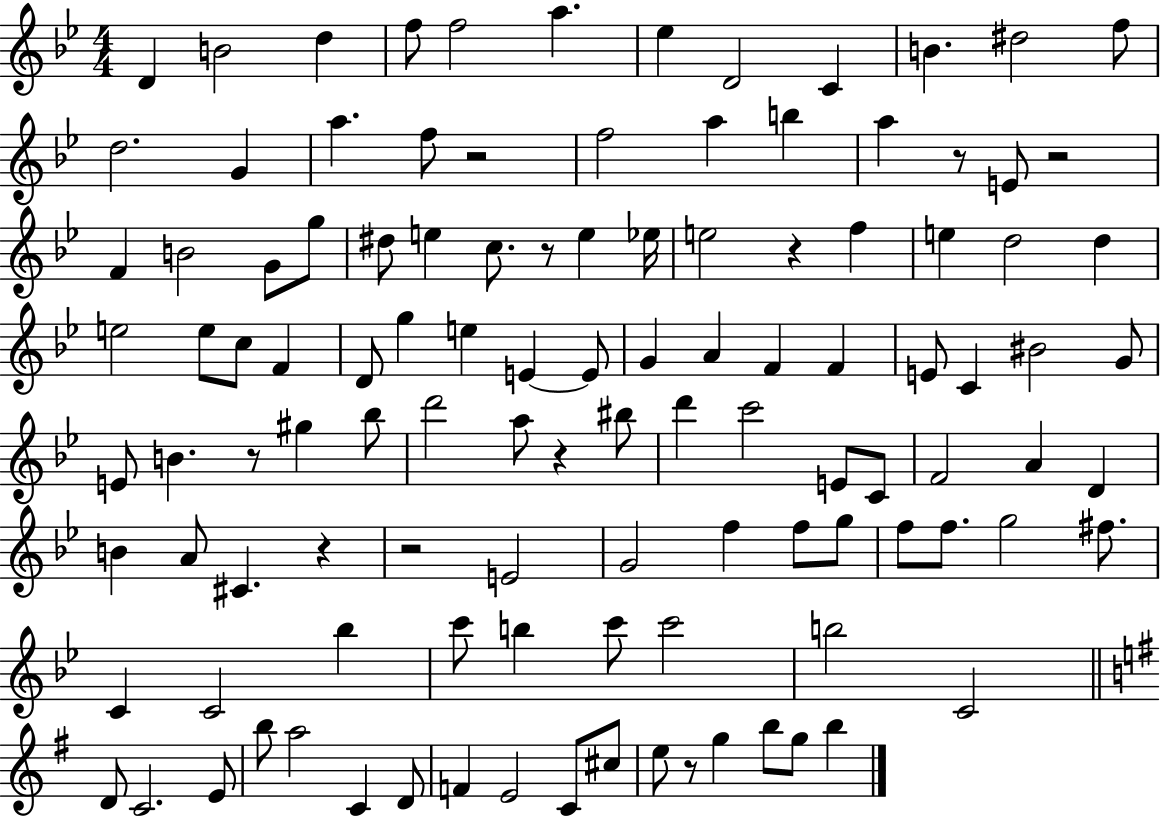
X:1
T:
M:4/4
L:1/8
K:Bb
D2 =B4 d2 | f f4 a3 | e2 D4 C2 | =B3 ^d4 f |
d6 G2 | a3 f z4 | f4 a2 =b2 | a2 z =E z4 |
F2 =B4 G g | ^d =e2 c3/2 z =e2 _e/2 | =e4 z2 f2 | =e2 d4 d2 |
=e4 =e c F2 | D g2 =e2 =E2- =E | G2 A2 F2 F2 | =E C2 ^B4 G |
=E =B3 z ^g2 _b | d'4 a z2 ^b | d'2 c'4 =E C | F4 A2 D2 |
=B2 A ^C3 z2 | z4 =E4 | G4 f2 f g | f f3/2 g4 ^f3/2 |
C2 C4 b2 | c' =b2 c' c'4 | =b4 C4 ||
K:G
D C6 E | b a4 C2 D | =F2 E4 C ^c | e z g2 b g b2 |]